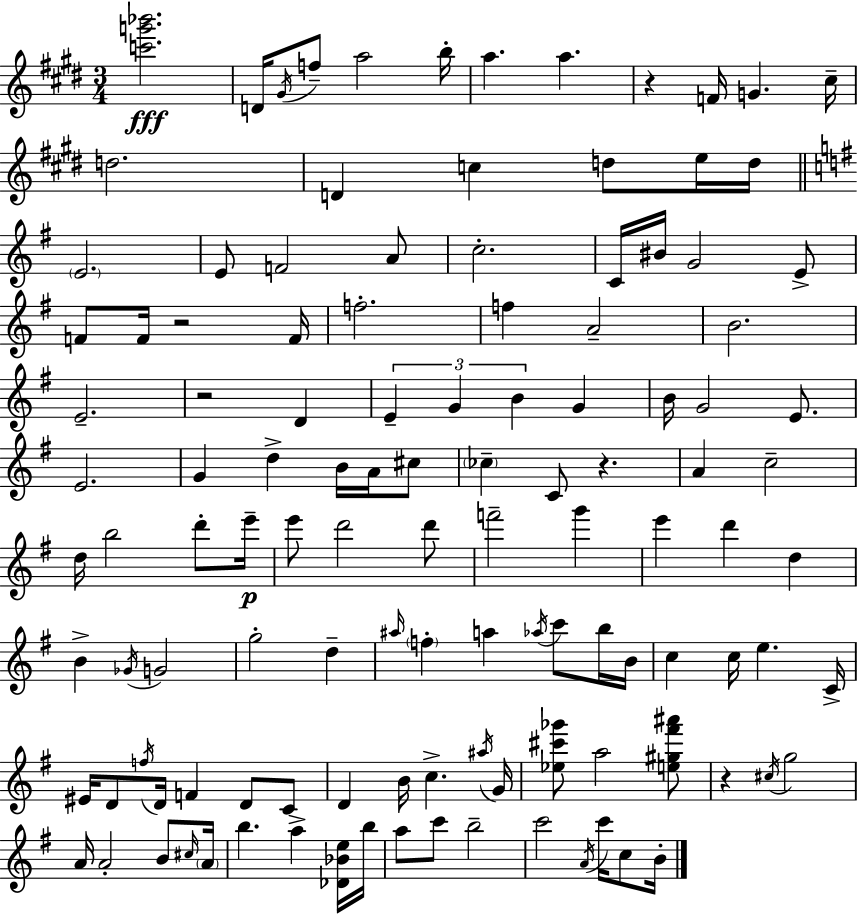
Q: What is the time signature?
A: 3/4